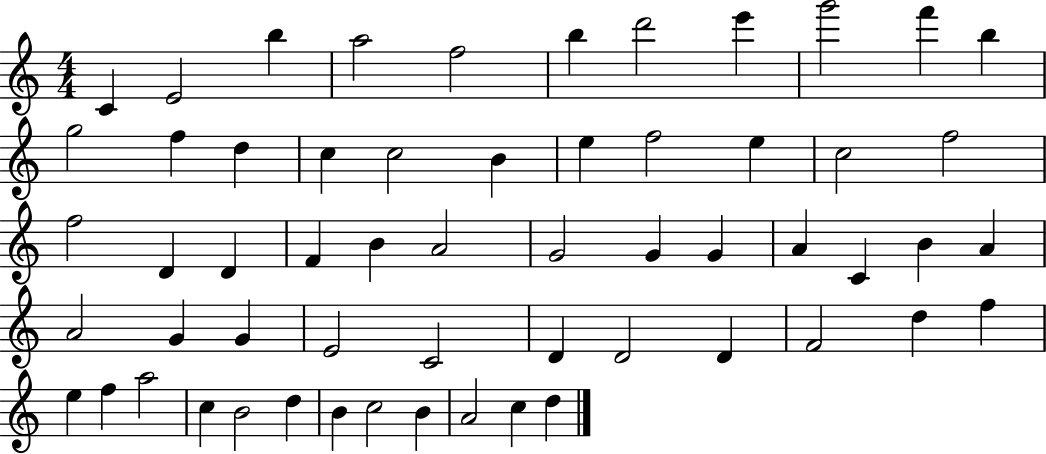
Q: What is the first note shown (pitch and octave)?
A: C4